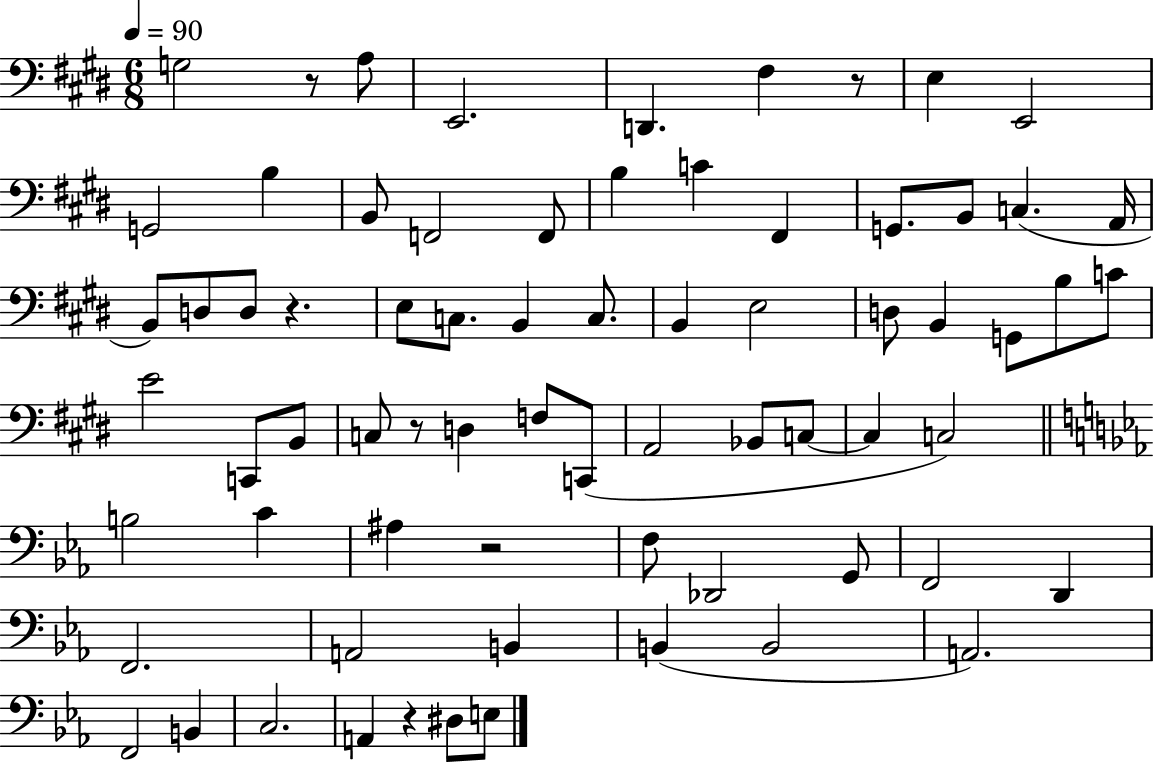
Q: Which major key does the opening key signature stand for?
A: E major